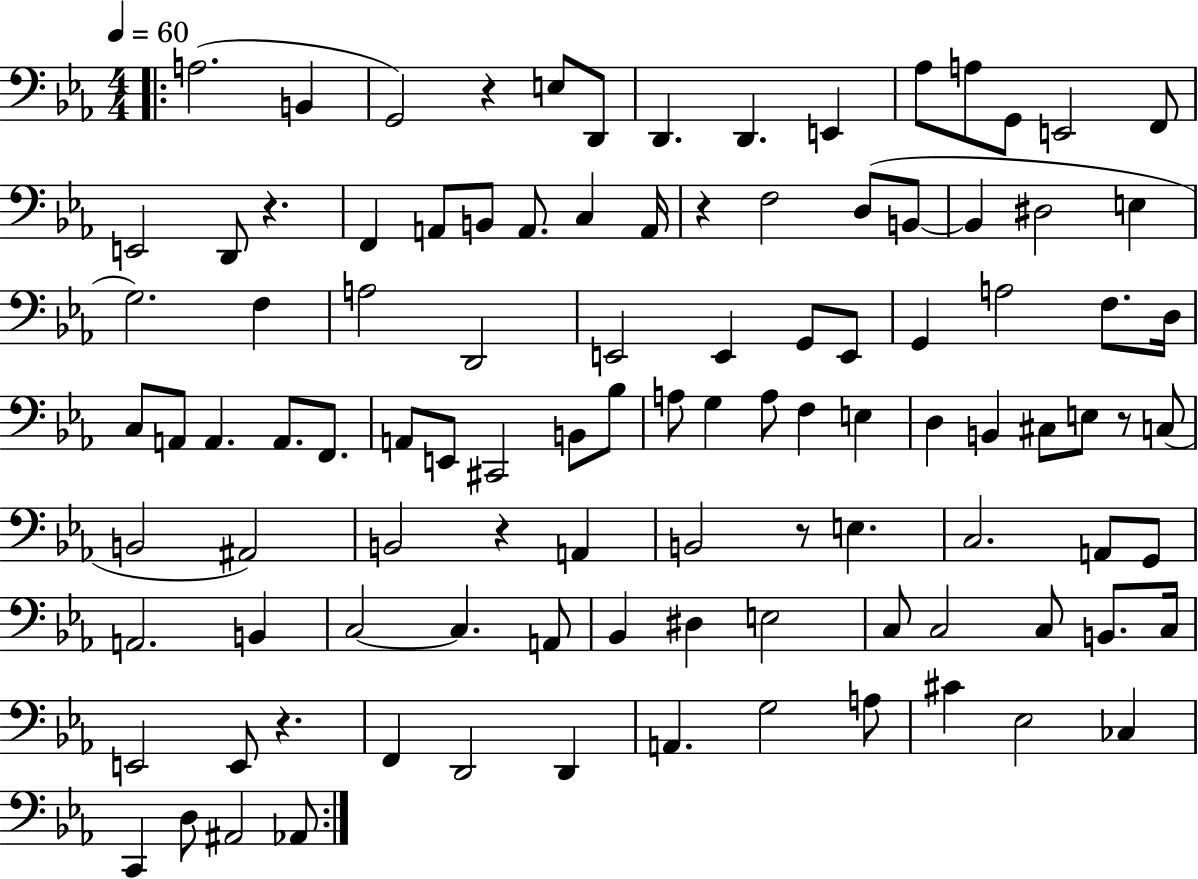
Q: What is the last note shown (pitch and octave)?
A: Ab2